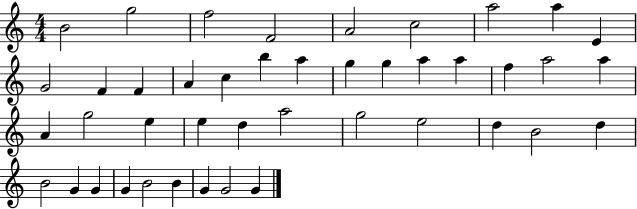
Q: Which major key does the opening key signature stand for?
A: C major